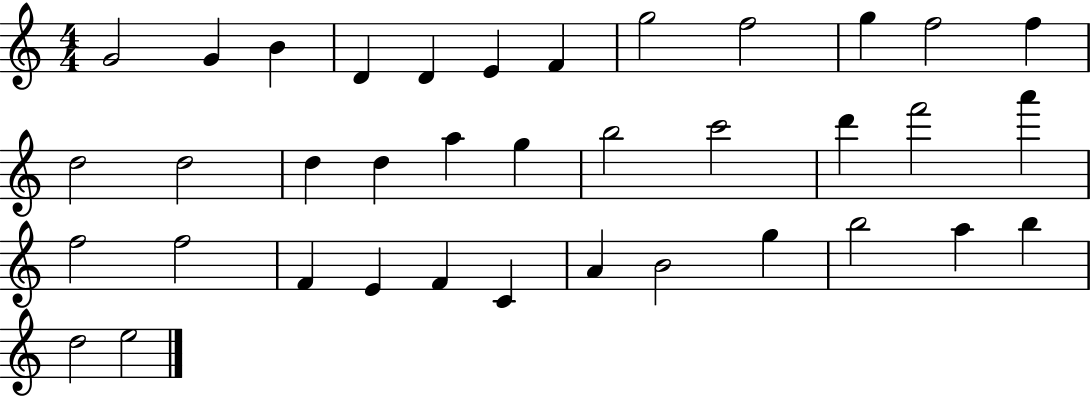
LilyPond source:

{
  \clef treble
  \numericTimeSignature
  \time 4/4
  \key c \major
  g'2 g'4 b'4 | d'4 d'4 e'4 f'4 | g''2 f''2 | g''4 f''2 f''4 | \break d''2 d''2 | d''4 d''4 a''4 g''4 | b''2 c'''2 | d'''4 f'''2 a'''4 | \break f''2 f''2 | f'4 e'4 f'4 c'4 | a'4 b'2 g''4 | b''2 a''4 b''4 | \break d''2 e''2 | \bar "|."
}